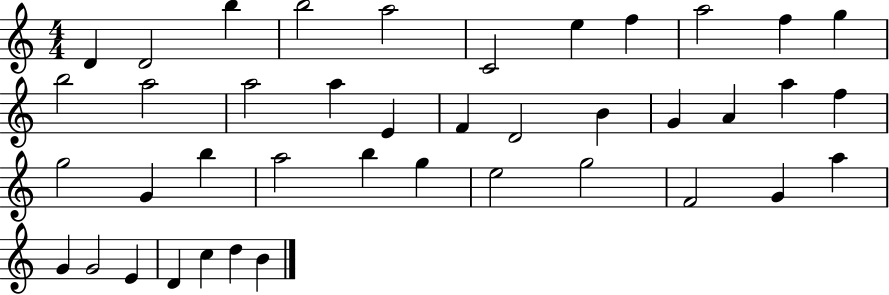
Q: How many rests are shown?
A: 0